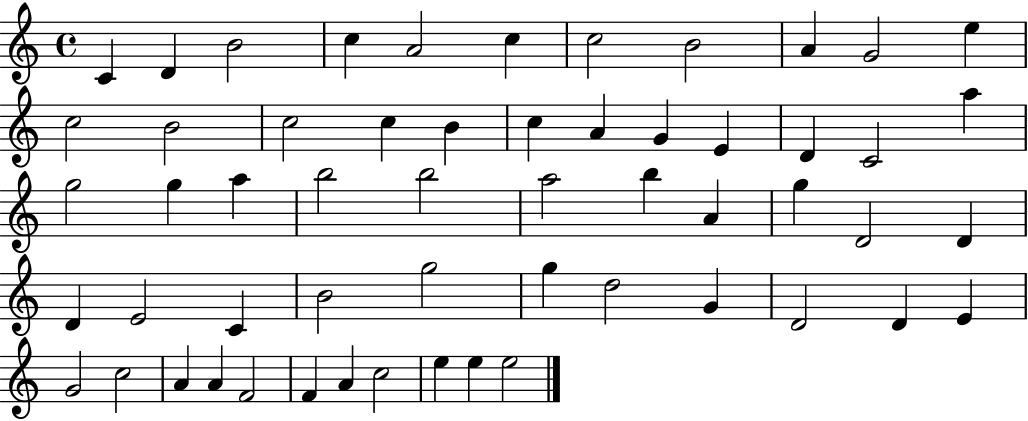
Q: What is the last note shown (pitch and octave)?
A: E5